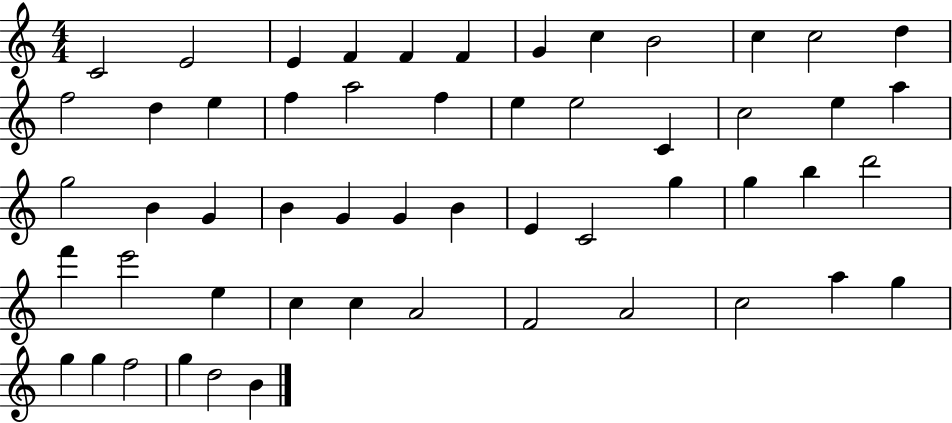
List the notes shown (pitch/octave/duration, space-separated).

C4/h E4/h E4/q F4/q F4/q F4/q G4/q C5/q B4/h C5/q C5/h D5/q F5/h D5/q E5/q F5/q A5/h F5/q E5/q E5/h C4/q C5/h E5/q A5/q G5/h B4/q G4/q B4/q G4/q G4/q B4/q E4/q C4/h G5/q G5/q B5/q D6/h F6/q E6/h E5/q C5/q C5/q A4/h F4/h A4/h C5/h A5/q G5/q G5/q G5/q F5/h G5/q D5/h B4/q